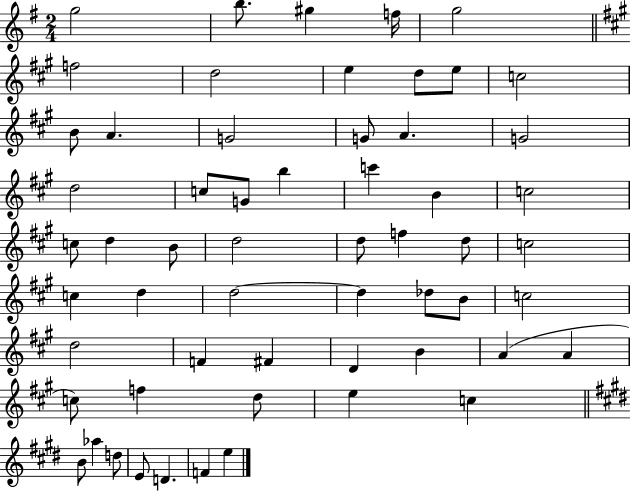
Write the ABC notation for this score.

X:1
T:
M:2/4
L:1/8
K:G
g4 | b3/2 ^g2 =f/2 | g4 ||
K:A
=f4 | d4 | e2 d e | =c4 |
B A3 | =G4 | =G A3 | =G4 |
d4 | =c =G b2 | =c'2 B2 | =c4 |
=c d2 B | d4 | d =f2 d | =c4 |
=c2 d2 | d4- | d2 _d B | =c4 |
d4 | =F2 ^F2 | D2 B2 | (A2 A2 |
=c) =f2 d | e2 =c2 ||
K:E
B _a2 =d | E =D3 | =F2 e2 |]